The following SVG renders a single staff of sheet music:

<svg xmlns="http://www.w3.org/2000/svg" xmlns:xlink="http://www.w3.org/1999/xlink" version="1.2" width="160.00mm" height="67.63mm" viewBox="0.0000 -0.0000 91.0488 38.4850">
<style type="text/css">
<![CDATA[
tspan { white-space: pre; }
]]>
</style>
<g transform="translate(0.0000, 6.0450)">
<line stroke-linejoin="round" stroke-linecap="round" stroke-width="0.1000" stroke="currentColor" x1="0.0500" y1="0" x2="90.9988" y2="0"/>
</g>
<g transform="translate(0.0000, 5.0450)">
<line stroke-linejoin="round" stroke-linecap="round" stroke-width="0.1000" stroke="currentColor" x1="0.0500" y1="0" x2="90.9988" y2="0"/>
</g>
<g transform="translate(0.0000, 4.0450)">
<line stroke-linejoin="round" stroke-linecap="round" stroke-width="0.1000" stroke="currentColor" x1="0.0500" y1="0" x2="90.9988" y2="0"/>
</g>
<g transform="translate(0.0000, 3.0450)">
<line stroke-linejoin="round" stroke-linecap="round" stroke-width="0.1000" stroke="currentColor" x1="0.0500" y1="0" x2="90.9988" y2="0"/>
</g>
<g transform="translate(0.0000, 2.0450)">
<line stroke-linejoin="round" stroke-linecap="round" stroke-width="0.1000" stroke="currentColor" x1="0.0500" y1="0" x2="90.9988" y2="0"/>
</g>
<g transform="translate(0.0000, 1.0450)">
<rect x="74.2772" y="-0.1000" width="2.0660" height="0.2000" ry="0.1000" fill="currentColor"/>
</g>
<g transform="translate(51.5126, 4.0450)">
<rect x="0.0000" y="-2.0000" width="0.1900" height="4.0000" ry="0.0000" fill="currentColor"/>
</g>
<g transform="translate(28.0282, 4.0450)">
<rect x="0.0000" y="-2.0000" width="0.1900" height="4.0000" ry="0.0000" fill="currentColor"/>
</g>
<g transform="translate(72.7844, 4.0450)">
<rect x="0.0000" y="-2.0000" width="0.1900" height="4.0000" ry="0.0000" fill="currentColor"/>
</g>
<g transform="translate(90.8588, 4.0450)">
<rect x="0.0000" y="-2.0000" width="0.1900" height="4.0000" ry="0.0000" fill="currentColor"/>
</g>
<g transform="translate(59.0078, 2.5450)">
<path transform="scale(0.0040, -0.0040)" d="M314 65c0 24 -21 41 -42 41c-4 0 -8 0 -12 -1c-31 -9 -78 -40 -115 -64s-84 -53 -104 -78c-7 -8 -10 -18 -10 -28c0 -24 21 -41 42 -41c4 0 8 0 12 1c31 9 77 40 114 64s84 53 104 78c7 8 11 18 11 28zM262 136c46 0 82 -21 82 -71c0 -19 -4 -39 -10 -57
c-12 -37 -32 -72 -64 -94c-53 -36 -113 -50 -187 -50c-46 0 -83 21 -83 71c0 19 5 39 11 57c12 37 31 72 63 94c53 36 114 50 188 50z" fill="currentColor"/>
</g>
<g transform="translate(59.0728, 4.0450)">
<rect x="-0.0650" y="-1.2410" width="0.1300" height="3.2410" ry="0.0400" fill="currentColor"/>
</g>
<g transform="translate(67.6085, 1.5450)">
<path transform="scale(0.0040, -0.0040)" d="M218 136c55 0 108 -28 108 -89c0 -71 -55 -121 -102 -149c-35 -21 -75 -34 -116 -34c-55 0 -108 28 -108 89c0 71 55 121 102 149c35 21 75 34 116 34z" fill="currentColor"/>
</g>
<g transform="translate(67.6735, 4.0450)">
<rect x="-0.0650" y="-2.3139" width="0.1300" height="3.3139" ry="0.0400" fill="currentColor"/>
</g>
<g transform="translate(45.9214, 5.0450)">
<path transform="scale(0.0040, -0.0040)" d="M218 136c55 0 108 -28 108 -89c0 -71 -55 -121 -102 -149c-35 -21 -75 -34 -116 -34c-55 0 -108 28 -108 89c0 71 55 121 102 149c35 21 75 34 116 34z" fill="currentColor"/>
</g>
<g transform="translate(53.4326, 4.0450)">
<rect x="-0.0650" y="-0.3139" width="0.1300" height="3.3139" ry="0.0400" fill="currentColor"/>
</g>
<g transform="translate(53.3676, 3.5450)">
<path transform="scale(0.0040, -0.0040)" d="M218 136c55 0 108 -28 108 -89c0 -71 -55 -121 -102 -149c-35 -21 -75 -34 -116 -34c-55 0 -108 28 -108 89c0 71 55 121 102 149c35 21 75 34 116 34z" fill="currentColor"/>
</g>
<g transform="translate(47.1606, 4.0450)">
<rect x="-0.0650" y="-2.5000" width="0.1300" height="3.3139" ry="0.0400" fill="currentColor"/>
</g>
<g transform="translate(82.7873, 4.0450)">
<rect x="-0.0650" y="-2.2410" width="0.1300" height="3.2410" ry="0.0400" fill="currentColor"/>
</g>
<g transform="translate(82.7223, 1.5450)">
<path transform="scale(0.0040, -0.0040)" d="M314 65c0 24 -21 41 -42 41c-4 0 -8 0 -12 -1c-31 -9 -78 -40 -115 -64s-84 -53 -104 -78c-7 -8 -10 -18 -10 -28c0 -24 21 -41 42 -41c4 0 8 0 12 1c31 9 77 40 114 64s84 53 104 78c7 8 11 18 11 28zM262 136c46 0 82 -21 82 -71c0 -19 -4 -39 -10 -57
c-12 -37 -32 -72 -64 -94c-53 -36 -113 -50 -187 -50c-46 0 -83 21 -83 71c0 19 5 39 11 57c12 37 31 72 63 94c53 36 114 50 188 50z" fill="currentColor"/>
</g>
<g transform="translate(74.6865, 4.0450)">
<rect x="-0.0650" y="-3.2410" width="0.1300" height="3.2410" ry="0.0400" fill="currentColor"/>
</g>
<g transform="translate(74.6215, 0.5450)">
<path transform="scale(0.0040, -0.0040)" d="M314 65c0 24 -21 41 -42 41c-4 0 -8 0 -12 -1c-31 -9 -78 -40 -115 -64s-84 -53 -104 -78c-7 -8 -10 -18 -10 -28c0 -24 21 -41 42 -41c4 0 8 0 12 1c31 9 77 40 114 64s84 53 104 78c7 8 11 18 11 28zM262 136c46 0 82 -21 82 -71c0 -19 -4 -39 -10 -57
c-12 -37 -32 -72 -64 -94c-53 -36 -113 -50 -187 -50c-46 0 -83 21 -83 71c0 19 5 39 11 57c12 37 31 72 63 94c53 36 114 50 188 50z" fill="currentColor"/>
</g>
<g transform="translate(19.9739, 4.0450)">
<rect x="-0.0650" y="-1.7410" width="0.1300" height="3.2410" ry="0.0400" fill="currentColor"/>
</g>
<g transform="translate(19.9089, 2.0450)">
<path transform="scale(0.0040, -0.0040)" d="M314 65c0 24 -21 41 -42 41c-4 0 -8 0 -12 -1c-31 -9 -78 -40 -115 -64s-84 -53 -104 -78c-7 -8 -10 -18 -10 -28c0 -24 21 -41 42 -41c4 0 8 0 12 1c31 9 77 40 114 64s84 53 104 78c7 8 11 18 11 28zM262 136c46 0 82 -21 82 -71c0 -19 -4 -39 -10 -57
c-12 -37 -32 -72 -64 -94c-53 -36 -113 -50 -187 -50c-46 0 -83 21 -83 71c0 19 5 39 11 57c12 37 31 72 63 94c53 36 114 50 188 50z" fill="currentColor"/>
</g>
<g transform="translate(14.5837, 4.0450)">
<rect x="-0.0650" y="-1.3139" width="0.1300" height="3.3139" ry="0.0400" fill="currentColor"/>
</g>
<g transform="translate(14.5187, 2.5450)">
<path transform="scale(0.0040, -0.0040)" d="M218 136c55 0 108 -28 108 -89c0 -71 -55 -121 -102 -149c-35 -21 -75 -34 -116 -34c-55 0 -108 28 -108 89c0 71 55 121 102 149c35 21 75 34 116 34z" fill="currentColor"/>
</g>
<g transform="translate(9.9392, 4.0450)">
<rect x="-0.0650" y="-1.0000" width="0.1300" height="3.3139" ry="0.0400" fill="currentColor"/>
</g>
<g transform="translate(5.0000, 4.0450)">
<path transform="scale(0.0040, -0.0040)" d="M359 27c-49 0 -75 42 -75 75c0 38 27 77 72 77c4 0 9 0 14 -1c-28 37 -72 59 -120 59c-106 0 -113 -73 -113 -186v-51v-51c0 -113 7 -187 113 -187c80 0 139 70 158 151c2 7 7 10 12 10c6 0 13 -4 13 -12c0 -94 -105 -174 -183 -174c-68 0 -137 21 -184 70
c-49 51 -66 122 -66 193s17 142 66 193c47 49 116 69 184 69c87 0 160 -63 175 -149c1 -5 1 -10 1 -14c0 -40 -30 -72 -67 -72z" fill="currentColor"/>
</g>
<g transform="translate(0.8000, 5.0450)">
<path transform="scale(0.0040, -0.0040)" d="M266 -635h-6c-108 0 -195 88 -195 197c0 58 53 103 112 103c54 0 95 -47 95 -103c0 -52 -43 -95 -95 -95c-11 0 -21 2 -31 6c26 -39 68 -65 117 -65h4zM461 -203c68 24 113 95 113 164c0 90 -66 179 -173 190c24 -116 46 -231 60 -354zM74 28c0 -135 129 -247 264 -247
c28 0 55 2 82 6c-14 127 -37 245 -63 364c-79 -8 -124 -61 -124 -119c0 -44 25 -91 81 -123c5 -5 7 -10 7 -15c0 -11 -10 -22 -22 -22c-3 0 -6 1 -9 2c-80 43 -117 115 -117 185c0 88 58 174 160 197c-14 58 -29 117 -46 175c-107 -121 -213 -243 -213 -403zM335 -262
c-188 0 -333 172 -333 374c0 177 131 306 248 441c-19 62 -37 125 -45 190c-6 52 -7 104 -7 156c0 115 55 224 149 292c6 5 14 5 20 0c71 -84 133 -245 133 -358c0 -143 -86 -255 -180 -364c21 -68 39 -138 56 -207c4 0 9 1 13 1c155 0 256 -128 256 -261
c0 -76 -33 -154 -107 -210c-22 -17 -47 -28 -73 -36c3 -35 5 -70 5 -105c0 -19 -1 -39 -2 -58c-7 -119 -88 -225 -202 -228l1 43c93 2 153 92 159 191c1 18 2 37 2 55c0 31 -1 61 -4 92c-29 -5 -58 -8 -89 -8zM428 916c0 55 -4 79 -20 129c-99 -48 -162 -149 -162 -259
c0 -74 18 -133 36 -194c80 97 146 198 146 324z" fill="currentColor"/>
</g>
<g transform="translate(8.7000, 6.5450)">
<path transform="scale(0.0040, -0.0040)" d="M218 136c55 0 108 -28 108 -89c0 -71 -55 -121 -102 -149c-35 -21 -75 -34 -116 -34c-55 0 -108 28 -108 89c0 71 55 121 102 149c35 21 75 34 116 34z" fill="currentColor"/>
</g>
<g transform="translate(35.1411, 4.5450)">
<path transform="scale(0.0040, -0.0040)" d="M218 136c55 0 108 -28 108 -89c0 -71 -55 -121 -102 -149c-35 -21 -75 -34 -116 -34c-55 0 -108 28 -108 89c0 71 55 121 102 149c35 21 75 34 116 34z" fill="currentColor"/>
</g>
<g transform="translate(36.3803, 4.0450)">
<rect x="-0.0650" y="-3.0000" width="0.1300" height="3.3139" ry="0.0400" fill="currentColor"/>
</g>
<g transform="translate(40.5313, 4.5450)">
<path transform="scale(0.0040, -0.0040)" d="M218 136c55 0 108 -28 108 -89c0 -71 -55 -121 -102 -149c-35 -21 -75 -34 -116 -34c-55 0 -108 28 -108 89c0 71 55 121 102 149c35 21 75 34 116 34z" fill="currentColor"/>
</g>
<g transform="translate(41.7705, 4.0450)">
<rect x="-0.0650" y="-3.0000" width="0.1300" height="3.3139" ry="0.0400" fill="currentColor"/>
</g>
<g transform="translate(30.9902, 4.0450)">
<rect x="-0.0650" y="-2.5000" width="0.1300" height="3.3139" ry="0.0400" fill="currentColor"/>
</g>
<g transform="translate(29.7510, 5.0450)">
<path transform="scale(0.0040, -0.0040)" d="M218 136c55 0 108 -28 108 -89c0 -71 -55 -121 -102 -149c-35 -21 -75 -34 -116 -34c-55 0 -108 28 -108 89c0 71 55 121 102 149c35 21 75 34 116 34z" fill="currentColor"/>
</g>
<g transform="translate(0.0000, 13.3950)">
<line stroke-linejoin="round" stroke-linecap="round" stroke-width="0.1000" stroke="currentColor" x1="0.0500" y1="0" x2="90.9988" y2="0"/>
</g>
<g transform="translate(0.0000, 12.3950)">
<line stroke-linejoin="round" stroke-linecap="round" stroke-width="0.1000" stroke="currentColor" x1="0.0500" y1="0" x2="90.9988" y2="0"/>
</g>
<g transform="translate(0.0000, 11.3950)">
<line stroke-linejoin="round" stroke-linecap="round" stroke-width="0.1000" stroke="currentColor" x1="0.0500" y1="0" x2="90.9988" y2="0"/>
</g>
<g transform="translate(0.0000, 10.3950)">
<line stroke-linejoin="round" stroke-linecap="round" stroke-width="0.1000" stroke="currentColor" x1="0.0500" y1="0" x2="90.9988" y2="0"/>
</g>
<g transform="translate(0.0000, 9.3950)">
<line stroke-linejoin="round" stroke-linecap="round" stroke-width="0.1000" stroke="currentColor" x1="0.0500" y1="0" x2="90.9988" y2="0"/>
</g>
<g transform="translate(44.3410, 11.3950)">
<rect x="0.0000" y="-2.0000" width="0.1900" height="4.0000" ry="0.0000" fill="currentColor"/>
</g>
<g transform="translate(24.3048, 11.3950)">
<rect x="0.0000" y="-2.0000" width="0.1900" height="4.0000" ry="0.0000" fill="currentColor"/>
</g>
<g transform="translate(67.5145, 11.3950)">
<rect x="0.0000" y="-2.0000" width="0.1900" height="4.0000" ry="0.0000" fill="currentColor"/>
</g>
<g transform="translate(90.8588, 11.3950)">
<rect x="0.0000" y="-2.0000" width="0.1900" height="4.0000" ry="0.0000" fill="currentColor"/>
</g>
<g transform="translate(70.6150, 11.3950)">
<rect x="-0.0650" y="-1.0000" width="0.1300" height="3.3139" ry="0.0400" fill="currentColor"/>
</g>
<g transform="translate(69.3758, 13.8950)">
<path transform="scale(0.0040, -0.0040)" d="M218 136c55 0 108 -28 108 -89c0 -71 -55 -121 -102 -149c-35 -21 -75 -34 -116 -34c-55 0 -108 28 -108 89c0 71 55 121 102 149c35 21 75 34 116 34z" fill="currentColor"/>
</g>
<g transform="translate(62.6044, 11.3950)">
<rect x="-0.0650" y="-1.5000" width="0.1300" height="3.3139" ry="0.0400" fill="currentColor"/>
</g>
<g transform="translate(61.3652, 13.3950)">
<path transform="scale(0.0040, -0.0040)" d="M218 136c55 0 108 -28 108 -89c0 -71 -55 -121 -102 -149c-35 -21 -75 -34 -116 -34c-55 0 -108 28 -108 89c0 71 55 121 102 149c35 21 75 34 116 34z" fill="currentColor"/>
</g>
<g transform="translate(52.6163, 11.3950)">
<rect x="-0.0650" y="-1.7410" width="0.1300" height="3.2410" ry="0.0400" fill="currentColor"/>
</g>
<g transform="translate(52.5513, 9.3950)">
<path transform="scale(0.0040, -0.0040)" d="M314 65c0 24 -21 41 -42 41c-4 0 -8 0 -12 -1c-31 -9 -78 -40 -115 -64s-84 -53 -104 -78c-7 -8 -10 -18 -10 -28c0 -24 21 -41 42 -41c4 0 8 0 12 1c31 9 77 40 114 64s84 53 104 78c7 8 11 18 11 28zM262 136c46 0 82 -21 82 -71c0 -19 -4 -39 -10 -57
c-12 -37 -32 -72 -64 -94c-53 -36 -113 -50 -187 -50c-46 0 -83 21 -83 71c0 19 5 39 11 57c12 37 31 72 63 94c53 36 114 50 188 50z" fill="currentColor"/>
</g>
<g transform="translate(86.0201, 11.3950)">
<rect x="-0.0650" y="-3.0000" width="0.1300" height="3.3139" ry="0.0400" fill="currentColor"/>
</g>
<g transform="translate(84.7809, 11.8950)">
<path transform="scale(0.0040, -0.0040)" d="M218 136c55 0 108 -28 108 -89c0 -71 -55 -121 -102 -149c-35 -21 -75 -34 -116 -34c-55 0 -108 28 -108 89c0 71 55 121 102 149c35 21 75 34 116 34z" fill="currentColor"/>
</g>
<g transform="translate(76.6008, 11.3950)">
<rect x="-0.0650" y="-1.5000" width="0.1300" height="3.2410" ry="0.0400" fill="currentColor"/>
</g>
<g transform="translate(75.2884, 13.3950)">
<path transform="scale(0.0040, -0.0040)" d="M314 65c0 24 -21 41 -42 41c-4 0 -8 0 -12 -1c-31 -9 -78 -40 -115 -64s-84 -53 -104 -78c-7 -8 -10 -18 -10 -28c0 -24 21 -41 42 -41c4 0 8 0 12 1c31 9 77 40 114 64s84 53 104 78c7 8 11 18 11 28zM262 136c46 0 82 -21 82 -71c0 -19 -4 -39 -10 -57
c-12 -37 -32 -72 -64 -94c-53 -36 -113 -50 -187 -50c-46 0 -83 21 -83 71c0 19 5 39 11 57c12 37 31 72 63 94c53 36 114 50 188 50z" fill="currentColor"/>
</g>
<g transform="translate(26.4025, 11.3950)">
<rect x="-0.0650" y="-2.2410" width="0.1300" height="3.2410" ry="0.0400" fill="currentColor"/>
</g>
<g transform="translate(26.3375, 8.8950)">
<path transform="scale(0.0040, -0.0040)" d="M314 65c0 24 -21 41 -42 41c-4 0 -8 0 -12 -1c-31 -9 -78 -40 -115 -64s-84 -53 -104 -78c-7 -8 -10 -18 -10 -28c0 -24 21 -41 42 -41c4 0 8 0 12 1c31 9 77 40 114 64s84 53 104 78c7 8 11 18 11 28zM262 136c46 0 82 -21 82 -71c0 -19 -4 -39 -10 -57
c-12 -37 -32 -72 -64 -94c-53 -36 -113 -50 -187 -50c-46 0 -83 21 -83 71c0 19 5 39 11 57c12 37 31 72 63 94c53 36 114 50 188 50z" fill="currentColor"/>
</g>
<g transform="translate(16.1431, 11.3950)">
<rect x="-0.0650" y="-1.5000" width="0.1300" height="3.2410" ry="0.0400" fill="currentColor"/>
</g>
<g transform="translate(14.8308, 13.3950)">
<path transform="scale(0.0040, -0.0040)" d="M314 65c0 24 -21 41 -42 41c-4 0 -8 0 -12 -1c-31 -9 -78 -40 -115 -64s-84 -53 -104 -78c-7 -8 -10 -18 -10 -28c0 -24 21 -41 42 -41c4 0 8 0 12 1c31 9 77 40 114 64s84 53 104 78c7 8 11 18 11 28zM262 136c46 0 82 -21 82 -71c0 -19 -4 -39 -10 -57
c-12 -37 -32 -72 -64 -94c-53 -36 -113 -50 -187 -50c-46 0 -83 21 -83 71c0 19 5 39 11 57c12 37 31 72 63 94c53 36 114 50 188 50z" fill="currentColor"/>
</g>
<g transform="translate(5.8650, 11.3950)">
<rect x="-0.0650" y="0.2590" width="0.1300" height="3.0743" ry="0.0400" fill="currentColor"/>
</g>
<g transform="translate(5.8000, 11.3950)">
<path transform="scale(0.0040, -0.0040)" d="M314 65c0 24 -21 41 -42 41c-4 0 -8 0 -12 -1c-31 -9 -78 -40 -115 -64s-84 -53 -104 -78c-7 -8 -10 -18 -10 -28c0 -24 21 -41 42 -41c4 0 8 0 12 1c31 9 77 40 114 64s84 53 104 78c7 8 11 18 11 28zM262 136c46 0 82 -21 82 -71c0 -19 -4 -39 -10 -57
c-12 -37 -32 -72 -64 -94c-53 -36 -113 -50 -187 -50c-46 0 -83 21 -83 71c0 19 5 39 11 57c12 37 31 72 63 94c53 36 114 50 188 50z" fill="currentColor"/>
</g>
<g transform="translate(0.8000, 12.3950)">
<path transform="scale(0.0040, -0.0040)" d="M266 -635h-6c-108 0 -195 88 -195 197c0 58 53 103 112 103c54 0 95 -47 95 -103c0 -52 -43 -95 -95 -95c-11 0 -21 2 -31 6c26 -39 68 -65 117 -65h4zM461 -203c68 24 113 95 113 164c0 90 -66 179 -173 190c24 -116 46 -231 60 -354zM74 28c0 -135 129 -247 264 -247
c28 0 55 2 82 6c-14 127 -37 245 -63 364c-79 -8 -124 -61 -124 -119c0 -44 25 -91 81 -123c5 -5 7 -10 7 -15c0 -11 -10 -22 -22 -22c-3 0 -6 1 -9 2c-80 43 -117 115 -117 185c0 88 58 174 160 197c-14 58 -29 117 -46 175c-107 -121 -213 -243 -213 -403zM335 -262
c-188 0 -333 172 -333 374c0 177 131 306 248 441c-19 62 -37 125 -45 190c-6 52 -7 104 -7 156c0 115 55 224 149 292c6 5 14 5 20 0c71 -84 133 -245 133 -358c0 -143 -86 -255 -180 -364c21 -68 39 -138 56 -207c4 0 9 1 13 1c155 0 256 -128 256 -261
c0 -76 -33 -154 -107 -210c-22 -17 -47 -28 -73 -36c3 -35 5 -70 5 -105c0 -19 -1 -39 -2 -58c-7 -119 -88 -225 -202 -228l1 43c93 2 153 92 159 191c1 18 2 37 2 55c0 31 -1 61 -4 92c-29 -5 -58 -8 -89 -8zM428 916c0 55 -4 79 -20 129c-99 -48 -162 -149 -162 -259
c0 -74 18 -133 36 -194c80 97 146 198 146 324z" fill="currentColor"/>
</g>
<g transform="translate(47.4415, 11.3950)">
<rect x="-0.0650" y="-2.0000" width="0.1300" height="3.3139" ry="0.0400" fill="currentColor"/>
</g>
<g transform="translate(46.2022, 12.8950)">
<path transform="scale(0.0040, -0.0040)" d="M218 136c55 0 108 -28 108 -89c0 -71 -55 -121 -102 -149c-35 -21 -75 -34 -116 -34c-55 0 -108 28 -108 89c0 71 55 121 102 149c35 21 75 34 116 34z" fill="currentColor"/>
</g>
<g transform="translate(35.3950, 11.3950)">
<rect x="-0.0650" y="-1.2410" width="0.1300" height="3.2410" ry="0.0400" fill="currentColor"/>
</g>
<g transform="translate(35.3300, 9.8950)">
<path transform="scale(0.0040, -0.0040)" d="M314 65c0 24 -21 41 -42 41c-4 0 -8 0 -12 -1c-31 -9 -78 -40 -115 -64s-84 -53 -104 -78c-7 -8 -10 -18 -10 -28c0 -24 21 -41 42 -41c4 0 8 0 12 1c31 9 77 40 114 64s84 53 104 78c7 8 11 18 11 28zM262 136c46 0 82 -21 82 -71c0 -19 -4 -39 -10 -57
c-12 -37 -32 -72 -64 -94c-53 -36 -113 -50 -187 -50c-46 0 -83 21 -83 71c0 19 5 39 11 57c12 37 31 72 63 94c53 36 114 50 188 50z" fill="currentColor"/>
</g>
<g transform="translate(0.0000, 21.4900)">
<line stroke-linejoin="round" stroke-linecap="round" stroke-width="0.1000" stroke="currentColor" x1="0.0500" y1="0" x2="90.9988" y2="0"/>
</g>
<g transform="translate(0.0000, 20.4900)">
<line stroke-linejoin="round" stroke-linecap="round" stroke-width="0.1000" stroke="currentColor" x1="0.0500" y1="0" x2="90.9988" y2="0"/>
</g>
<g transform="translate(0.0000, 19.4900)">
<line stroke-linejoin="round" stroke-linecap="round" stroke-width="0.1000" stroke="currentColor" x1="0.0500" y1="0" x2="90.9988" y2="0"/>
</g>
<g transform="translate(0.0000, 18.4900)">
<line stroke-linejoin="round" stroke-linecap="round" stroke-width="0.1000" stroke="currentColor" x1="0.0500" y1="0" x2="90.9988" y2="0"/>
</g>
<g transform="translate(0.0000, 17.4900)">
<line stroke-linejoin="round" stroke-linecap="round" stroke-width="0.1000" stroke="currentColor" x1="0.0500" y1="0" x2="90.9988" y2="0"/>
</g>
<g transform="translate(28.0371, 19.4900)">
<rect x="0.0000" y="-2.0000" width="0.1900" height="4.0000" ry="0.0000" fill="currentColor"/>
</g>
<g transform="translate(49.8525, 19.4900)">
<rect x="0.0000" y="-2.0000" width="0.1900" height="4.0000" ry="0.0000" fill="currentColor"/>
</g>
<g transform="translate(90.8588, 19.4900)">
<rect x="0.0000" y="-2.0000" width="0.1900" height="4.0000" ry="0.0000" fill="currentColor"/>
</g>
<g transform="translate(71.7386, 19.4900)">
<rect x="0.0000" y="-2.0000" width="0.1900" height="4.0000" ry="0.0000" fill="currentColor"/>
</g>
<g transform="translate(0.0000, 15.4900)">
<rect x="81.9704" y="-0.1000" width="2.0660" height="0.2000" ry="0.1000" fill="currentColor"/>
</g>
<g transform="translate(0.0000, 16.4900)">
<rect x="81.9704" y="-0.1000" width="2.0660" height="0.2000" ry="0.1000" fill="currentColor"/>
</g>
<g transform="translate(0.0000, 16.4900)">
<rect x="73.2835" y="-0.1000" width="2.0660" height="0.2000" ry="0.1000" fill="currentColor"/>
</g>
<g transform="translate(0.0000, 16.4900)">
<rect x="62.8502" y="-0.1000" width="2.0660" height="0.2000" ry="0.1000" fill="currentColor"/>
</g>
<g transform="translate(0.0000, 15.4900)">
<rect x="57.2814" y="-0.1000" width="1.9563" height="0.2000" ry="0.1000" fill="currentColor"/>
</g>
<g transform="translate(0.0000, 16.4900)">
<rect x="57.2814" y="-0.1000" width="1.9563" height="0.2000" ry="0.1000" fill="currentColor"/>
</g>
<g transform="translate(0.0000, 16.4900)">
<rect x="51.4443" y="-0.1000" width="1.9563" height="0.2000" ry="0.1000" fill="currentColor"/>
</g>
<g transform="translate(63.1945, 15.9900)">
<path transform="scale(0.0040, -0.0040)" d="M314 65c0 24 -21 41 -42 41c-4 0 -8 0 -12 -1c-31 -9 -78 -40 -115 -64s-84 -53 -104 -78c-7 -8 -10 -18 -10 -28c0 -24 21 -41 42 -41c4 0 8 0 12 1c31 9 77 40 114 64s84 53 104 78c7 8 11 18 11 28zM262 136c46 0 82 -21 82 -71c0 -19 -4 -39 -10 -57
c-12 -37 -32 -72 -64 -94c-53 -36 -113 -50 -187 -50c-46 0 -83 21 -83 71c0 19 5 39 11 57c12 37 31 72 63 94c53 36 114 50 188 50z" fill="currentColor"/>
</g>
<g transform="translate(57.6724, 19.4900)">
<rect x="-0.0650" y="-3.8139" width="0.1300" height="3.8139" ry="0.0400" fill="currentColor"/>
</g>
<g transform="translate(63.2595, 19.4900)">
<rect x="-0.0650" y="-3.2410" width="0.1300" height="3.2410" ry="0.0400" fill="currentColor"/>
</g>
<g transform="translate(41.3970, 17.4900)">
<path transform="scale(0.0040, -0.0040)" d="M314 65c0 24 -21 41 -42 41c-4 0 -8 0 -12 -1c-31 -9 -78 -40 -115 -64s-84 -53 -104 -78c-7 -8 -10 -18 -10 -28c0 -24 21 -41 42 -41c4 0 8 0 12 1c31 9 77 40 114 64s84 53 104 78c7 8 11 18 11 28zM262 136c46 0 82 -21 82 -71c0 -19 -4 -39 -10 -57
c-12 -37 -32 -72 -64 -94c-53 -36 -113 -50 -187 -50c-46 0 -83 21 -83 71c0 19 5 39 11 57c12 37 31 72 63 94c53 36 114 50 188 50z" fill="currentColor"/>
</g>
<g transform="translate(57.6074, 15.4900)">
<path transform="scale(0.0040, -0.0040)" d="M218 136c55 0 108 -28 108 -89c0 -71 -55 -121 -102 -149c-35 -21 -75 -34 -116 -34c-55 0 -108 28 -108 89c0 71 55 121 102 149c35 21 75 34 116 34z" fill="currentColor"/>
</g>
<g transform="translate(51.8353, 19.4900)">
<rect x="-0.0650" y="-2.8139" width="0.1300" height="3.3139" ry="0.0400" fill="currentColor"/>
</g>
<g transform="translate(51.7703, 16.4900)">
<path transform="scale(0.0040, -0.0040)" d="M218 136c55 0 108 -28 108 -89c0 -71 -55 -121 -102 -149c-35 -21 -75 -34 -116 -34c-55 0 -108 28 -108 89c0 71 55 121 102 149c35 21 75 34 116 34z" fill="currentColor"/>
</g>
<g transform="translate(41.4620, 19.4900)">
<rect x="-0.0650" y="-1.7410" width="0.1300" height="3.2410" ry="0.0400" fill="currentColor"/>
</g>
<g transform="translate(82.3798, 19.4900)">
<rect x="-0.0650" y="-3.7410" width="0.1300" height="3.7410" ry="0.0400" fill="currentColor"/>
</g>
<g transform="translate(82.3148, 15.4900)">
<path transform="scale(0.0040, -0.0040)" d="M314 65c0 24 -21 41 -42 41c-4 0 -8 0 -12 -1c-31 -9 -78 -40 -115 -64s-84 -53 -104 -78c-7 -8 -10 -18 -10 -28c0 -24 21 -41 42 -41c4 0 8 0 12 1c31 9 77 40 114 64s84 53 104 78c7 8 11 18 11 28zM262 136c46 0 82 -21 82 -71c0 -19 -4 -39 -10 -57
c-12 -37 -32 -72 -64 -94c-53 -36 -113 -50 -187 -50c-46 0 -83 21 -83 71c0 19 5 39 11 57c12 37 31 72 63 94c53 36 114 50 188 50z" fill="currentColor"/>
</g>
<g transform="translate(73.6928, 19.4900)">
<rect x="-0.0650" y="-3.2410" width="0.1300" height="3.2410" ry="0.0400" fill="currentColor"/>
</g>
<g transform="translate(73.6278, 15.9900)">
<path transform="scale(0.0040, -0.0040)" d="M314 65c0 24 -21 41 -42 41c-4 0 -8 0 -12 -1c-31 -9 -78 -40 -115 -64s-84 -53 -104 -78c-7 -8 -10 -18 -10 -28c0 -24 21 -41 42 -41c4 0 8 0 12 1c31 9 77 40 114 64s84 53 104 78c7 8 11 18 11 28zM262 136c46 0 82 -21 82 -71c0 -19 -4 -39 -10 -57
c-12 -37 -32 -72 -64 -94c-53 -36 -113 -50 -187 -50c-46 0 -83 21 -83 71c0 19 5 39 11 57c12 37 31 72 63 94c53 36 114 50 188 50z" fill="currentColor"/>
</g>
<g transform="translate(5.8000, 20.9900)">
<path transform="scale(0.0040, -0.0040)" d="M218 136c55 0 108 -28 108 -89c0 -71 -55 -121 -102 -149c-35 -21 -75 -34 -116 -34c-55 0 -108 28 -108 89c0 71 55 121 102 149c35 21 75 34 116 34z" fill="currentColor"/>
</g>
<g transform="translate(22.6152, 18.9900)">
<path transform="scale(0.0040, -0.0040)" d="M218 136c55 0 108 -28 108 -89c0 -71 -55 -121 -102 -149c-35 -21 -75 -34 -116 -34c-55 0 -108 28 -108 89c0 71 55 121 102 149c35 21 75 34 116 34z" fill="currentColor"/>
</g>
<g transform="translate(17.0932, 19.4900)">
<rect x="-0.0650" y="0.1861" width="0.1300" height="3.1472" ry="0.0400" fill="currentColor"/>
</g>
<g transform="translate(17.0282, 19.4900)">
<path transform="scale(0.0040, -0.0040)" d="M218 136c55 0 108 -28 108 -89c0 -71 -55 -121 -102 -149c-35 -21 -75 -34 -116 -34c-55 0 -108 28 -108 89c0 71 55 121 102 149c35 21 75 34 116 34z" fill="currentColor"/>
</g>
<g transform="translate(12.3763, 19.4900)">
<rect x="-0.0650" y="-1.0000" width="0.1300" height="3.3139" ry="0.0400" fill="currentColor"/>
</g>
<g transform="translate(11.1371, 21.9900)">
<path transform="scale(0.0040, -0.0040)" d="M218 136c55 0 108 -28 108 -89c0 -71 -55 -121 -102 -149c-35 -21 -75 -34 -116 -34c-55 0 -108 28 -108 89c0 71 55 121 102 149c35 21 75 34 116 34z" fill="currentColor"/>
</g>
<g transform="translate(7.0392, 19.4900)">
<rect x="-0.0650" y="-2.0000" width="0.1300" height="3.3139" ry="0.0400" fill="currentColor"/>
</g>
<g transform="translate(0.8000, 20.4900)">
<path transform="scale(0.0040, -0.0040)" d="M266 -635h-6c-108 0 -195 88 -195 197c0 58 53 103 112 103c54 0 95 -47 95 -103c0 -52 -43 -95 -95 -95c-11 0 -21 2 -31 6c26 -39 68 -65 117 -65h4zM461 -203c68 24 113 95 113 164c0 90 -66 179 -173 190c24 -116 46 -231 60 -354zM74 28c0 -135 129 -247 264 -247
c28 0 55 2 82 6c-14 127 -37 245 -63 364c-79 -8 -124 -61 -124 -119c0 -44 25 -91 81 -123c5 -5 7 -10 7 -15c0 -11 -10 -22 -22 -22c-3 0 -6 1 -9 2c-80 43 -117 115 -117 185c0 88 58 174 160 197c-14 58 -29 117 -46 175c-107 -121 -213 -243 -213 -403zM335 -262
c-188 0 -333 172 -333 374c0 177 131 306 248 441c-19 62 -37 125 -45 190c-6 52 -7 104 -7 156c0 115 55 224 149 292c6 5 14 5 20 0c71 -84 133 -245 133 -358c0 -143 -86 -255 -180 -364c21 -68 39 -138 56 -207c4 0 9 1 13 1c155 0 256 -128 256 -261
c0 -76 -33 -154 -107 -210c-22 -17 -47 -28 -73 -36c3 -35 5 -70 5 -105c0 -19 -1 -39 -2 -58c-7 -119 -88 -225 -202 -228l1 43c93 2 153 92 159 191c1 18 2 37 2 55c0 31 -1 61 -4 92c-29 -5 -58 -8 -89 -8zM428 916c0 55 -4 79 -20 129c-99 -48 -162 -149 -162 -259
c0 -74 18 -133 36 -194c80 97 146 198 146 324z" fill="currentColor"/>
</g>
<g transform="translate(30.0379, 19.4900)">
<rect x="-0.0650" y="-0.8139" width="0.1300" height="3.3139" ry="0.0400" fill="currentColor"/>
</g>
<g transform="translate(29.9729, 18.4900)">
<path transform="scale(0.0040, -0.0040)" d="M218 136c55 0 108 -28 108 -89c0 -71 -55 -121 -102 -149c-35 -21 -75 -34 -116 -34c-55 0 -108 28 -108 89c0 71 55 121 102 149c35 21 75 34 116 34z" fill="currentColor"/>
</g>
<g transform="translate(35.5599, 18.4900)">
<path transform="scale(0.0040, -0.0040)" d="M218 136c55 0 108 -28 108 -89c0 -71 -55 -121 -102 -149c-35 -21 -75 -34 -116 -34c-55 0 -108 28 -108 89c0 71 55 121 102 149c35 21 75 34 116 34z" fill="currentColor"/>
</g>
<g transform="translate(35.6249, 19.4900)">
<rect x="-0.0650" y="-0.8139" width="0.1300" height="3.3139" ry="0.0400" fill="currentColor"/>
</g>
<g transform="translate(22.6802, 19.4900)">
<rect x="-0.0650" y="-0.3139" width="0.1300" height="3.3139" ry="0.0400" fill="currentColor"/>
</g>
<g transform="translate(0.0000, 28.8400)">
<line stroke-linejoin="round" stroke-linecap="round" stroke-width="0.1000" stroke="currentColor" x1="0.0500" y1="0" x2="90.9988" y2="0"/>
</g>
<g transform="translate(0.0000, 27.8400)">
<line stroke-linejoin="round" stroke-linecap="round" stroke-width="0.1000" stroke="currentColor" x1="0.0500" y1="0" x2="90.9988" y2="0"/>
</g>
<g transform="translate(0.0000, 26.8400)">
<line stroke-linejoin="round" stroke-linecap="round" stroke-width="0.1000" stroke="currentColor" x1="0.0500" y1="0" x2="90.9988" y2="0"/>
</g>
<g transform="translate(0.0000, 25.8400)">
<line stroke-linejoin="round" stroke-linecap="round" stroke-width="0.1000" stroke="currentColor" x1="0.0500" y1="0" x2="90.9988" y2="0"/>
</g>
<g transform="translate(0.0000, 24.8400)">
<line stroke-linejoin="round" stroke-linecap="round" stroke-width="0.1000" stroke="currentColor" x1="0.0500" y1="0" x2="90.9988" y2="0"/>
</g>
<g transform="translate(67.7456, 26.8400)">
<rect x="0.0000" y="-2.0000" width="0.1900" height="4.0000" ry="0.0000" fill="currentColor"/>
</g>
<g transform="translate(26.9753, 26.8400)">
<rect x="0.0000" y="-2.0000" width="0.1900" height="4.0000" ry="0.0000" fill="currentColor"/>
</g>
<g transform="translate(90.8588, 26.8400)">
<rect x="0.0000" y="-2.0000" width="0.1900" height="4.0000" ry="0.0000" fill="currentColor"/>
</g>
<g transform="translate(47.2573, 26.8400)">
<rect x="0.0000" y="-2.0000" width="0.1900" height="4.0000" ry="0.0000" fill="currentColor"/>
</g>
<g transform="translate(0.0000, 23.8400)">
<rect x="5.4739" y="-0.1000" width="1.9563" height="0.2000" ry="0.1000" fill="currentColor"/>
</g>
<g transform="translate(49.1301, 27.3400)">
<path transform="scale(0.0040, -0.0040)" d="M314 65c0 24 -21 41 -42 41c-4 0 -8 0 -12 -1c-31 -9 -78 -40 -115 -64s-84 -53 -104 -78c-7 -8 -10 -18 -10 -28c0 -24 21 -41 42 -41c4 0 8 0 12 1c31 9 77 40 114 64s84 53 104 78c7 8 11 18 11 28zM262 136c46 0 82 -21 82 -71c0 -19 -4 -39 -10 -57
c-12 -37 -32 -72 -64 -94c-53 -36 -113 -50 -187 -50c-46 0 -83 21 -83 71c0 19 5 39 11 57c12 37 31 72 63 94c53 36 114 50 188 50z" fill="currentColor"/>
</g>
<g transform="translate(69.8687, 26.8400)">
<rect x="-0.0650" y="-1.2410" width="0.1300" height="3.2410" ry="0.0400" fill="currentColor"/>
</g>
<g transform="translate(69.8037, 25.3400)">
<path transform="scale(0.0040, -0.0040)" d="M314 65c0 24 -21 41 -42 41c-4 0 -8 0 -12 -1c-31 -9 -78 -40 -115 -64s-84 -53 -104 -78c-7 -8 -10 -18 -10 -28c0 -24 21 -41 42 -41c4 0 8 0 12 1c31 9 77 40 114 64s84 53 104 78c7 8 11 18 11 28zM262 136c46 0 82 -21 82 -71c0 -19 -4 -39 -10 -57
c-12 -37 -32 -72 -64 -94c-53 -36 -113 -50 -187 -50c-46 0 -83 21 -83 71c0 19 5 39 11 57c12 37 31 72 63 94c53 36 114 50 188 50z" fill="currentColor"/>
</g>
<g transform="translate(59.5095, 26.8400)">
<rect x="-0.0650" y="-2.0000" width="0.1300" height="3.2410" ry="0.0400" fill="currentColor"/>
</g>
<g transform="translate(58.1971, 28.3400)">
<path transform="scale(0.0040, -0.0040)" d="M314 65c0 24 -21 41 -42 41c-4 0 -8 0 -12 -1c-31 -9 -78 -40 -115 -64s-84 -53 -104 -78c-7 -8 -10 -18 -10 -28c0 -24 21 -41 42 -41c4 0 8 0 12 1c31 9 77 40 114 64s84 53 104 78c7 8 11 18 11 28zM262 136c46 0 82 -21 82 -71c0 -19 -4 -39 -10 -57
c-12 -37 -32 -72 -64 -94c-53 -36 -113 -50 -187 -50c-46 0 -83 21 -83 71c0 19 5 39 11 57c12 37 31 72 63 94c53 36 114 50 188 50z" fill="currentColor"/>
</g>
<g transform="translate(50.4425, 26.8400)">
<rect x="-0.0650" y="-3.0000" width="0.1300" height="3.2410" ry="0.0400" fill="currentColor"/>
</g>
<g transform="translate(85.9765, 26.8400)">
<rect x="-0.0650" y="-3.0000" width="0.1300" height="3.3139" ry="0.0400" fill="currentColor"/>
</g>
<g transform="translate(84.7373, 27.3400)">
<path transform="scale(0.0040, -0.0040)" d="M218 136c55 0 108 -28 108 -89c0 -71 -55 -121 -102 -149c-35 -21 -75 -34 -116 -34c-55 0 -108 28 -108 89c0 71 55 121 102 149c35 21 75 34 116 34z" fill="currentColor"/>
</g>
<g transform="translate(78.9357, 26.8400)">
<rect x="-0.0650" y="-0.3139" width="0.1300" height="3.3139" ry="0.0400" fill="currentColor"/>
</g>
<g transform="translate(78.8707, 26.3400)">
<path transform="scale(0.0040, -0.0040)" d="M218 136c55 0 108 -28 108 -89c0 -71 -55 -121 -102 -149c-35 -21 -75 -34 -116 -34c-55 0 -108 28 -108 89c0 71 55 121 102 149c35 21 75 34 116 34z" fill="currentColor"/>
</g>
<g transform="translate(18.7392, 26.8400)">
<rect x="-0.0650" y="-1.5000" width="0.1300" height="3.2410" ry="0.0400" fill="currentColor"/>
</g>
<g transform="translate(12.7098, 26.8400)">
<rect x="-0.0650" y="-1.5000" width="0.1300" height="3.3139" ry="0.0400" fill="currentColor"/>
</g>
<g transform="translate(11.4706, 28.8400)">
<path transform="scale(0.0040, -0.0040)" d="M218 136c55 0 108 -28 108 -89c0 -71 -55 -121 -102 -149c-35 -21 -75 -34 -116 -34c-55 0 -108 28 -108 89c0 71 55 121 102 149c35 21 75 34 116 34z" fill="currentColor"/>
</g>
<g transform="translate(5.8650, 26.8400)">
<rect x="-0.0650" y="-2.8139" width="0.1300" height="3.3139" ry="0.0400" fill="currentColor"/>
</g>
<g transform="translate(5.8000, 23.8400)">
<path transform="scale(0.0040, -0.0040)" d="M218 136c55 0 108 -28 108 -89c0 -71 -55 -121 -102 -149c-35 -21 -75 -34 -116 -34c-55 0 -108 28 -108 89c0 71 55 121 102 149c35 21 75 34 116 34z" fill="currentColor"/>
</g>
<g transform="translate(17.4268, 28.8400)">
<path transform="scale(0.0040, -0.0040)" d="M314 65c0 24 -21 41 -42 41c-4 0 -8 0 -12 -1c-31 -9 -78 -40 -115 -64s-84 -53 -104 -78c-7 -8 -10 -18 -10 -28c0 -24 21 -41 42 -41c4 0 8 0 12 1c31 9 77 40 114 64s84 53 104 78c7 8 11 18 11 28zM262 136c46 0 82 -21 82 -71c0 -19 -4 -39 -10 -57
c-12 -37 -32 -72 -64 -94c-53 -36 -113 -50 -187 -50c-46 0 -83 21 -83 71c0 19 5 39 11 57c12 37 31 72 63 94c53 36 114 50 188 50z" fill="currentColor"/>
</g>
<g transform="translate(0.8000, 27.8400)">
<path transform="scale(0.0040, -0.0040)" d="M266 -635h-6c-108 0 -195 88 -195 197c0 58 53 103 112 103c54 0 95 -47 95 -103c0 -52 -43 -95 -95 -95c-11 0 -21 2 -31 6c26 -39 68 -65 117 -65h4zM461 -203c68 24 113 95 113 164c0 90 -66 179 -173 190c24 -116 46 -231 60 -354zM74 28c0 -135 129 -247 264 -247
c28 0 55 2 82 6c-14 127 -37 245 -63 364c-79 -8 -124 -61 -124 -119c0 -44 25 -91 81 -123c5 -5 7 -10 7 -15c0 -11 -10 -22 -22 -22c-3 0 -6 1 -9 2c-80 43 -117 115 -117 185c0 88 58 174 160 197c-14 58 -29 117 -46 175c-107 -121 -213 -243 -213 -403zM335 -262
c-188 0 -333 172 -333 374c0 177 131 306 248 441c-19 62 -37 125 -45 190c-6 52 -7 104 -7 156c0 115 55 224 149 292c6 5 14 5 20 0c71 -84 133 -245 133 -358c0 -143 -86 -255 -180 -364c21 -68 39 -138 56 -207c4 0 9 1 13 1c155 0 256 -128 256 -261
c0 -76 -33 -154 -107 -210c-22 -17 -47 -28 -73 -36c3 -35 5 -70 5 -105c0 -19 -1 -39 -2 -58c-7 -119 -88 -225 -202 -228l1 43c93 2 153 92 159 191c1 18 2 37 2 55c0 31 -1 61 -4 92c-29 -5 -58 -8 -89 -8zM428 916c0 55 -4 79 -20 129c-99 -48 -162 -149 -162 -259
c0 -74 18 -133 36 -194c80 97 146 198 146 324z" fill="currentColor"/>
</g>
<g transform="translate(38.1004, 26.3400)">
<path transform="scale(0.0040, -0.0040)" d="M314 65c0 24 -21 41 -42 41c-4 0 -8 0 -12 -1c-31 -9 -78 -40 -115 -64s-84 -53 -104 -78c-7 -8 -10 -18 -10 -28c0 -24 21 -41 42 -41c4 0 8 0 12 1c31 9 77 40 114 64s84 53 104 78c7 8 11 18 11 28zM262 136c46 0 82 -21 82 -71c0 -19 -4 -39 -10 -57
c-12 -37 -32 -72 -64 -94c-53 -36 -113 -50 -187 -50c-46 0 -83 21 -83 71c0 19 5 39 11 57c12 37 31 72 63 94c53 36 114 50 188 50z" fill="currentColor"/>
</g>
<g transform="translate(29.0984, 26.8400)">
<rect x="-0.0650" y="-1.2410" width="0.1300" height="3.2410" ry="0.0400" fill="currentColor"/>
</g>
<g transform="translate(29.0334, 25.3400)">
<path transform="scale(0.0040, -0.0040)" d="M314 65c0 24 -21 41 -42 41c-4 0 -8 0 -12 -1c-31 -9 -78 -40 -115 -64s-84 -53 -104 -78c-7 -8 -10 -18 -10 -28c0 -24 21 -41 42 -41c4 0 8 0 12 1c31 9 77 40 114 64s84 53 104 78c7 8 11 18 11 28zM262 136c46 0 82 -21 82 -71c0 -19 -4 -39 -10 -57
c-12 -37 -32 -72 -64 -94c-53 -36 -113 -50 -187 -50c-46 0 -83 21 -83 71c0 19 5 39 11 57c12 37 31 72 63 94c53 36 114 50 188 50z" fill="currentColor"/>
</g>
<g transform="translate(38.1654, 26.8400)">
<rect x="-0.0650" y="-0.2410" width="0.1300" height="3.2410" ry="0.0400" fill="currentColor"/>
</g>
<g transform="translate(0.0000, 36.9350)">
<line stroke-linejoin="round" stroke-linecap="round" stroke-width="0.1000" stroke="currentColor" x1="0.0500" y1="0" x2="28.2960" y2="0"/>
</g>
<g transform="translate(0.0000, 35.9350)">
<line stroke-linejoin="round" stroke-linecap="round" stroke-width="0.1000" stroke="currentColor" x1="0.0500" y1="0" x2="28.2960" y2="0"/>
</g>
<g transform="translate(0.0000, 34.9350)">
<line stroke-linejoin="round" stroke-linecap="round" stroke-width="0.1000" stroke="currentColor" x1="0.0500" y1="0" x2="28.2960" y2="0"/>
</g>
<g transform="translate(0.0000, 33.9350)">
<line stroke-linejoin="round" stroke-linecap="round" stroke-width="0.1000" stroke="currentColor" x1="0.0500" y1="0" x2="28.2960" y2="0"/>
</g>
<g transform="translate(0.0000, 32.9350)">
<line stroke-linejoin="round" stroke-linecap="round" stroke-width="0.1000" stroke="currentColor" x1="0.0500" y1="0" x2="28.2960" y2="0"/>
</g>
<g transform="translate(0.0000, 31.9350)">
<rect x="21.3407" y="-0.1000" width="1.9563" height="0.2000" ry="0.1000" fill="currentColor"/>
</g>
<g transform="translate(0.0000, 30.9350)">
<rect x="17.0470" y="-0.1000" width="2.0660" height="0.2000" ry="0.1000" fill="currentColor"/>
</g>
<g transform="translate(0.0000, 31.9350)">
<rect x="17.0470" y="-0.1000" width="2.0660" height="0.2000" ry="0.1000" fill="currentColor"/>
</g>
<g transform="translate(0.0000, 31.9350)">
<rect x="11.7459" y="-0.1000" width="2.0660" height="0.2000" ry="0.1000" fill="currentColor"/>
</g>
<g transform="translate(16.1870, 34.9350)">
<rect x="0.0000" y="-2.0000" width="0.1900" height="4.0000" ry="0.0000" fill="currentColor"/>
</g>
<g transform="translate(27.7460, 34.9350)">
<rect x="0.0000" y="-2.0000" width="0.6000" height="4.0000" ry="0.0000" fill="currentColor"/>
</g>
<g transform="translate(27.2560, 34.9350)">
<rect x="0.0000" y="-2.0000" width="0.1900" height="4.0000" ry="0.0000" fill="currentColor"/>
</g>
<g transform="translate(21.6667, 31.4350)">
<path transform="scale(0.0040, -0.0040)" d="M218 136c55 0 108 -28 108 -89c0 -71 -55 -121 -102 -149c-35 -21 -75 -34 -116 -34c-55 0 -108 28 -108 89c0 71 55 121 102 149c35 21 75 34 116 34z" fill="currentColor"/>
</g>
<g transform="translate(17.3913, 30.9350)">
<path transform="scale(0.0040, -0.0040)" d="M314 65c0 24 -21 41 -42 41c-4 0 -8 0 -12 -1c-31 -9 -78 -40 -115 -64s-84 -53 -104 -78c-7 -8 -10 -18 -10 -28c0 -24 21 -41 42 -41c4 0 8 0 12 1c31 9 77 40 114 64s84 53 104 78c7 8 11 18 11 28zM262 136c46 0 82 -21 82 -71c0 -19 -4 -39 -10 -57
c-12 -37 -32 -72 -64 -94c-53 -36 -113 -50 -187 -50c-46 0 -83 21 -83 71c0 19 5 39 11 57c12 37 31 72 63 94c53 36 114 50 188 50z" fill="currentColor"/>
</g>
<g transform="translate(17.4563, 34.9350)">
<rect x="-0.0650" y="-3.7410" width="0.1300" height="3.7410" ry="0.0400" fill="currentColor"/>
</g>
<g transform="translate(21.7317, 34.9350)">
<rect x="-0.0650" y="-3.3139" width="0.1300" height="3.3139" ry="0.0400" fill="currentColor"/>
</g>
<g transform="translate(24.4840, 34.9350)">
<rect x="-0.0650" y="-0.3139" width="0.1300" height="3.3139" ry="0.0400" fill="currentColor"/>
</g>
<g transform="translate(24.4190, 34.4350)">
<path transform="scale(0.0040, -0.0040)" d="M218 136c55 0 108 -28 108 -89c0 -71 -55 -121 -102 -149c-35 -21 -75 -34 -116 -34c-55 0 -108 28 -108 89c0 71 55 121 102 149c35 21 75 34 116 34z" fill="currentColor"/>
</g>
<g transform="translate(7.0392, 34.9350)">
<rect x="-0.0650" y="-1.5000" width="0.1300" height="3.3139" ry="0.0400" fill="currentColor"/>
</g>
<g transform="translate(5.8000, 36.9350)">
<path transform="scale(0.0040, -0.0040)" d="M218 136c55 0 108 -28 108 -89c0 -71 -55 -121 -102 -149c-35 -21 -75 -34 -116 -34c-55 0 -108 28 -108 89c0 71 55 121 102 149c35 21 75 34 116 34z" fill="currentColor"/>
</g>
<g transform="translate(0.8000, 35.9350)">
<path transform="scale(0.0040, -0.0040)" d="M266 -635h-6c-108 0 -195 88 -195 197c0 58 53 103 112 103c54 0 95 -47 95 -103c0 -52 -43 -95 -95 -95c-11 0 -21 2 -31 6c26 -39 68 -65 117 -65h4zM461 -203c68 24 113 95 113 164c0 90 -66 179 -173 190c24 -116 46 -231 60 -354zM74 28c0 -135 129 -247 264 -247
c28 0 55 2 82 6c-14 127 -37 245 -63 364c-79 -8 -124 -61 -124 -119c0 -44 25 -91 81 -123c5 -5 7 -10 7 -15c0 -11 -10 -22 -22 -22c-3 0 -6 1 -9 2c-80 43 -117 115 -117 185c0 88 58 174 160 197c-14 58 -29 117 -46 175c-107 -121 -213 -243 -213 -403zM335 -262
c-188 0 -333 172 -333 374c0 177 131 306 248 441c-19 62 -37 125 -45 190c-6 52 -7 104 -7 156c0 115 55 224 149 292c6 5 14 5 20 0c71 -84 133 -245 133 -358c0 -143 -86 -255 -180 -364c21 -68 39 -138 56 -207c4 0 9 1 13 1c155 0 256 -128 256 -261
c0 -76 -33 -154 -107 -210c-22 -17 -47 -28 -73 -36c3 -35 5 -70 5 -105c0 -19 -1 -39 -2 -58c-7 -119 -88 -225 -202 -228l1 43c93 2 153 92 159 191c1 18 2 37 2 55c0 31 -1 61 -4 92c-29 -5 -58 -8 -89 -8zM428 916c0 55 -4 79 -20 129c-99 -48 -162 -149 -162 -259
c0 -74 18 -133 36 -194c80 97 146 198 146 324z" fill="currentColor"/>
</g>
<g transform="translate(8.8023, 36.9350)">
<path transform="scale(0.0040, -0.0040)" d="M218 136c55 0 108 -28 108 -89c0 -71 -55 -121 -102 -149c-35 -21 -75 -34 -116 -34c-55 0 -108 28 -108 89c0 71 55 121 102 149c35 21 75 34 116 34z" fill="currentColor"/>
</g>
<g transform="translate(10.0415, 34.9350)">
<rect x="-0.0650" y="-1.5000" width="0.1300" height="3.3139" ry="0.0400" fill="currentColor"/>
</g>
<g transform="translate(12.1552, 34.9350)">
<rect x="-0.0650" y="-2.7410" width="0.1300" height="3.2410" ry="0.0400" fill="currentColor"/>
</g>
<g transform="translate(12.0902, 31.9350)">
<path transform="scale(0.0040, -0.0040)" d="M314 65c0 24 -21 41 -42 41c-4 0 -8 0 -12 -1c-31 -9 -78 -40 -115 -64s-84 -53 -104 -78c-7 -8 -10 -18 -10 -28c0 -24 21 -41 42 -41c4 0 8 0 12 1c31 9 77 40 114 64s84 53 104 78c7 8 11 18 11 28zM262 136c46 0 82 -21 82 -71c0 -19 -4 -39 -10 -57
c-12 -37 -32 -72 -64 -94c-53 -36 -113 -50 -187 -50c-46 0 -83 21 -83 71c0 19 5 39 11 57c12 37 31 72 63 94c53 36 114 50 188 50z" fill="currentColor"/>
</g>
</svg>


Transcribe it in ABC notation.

X:1
T:
M:C
L:1/8
K:C
D2 e2 f4 | G2 A2 A2 G2 | c2 e4 g2 | b4 g4 |
B4 E4 | g4 e4 | F2 f4 E2 | D2 E4 A2 |
F2 D2 B2 c2 | d2 d2 f4 | a2 c'2 b4 | b4 c'4 |
a2 E2 E4 | e4 c4 | A4 F4 | e4 c2 A2 |
E2 E2 a4 | c'4 b2 c2 |]